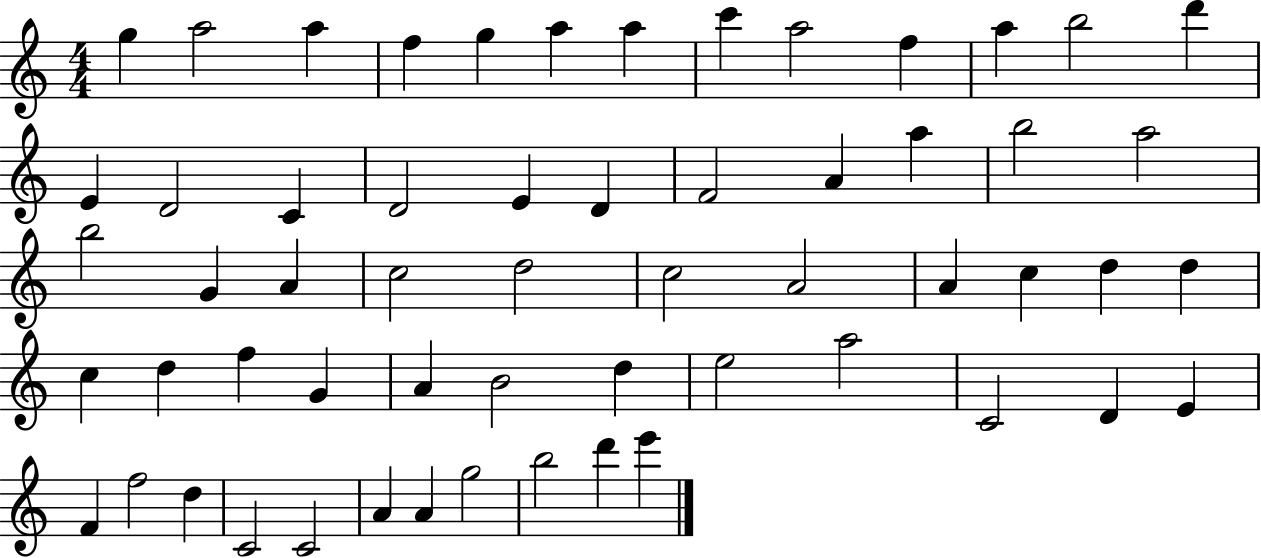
X:1
T:
M:4/4
L:1/8
K:C
g2 a4 a2 | f2 g2 a2 a2 | c'2 a4 f2 | a2 b4 d'2 |
E2 D4 C2 | D4 E2 D2 | F4 A2 a2 | b4 a4 |
b4 G2 A2 | c4 d4 | c4 A4 | A2 c2 d2 d2 |
c2 d2 f2 G2 | A2 B4 d2 | e4 a4 | C4 D2 E2 |
F2 f4 d2 | C4 C4 | A2 A2 g4 | b4 d'2 e'2 |]